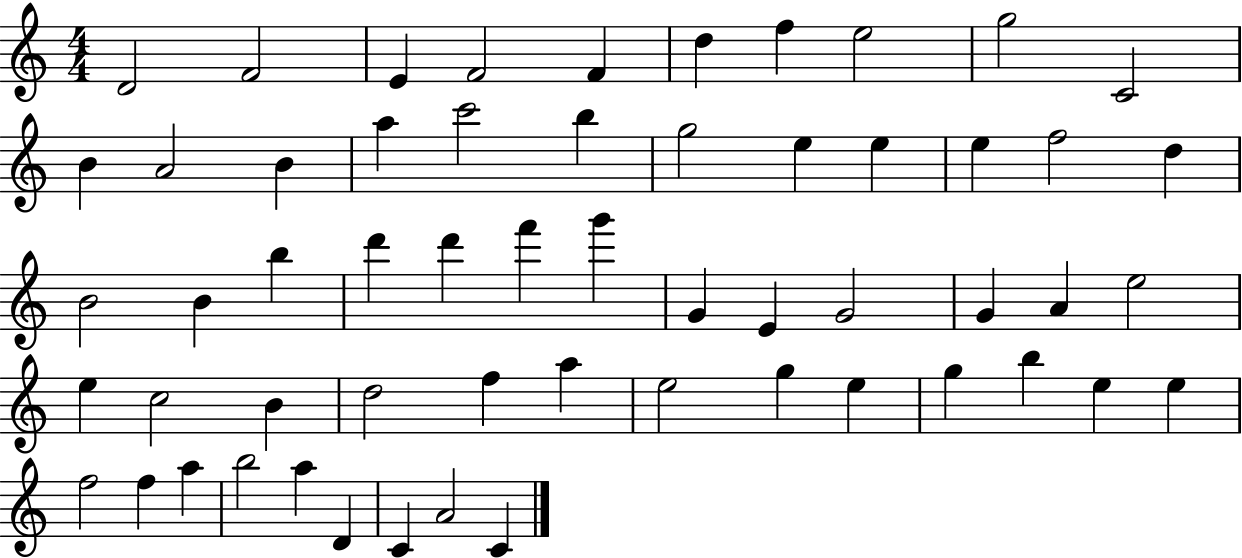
X:1
T:
M:4/4
L:1/8
K:C
D4 F4 | E2 F4 F2 | d2 f2 e4 | g4 C4 |
B2 A4 B2 | a2 c'4 b2 | g4 e2 e2 | e2 f4 d2 |
B4 B2 b2 | d'2 d'2 f'2 g'2 | G2 E2 G4 | G2 A2 e4 |
e2 c4 B2 | d4 f2 a2 | e4 g2 e2 | g2 b2 e2 e2 |
f4 f2 a2 | b4 a2 D2 | C2 A4 C2 |]